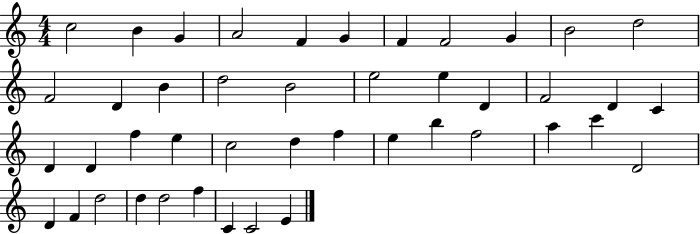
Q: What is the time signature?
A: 4/4